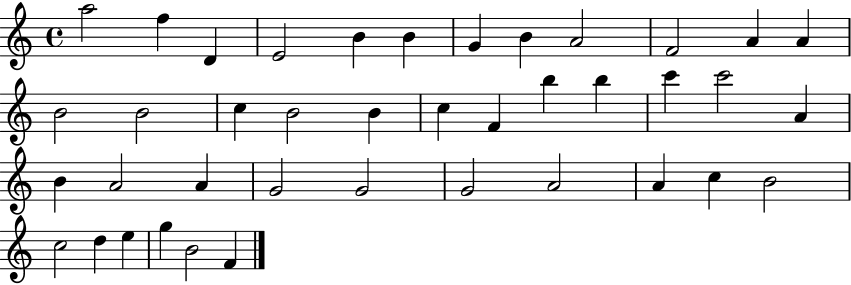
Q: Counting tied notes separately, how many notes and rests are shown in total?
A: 40